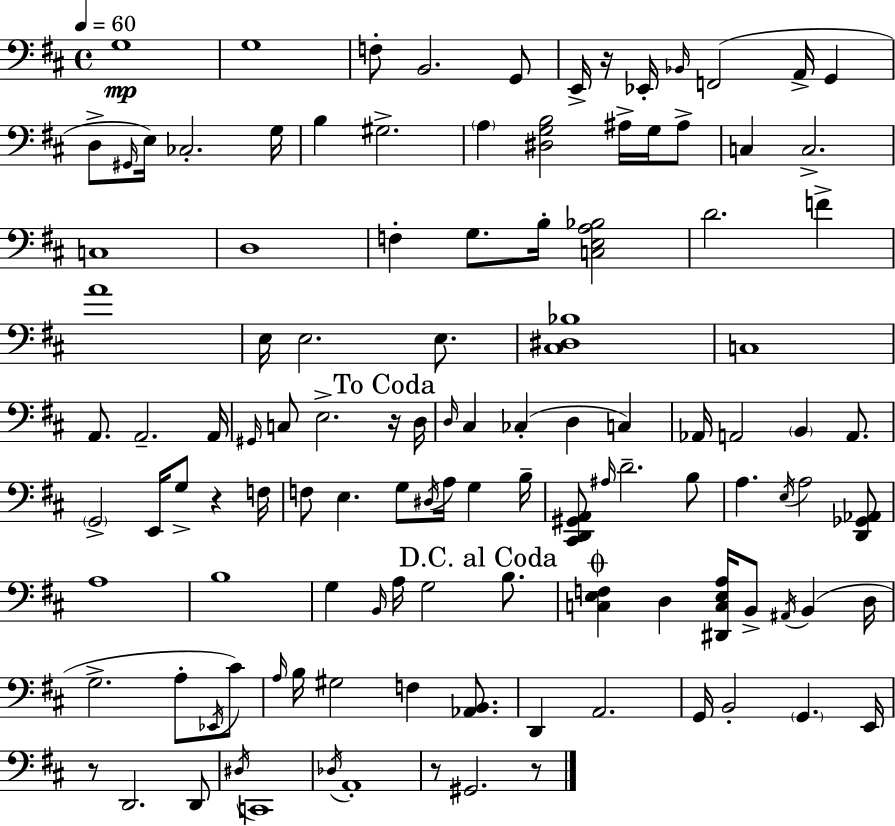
{
  \clef bass
  \time 4/4
  \defaultTimeSignature
  \key d \major
  \tempo 4 = 60
  g1\mp | g1 | f8-. b,2. g,8 | e,16-> r16 ees,16-. \grace { bes,16 }( f,2 a,16-> g,4 | \break d8-> \grace { gis,16 }) e16 ces2.-. g16 | b4 gis2.-> | \parenthesize a4 <dis g b>2 ais16-> g16 ais8-> | c4 c2.-> | \break c1 | d1 | f4-. g8. b16-. <c e a bes>2 | d'2. f'4-> | \break a'1 | e16 e2. e8. | <cis dis bes>1 | c1 | \break a,8. a,2.-- a,16 | \grace { gis,16 } c8 e2.-> r16 d16 | \once \override Score.RehearsalMark.break-visibility = #begin-of-line-invisible \once \override Score.RehearsalMark.self-alignment-X = #RIGHT \mark "To Coda" \grace { d16 } cis4 ces4-.( d4 c4) | aes,16 a,2 \parenthesize b,4 a,8. | \break \parenthesize g,2-> e,16 g8-> r4 f16 | f8 e4. g8 \acciaccatura { dis16 } a16 g4 b16-- | <cis, d, gis, a,>8 \grace { ais16 } d'2.-- b8 | a4. \acciaccatura { e16 } a2 <d, ges, aes,>8 | \break a1 | b1 | g4 \grace { b,16 } a16 g2 b8. | \once \override Score.RehearsalMark.break-visibility = #begin-of-line-invisible \once \override Score.RehearsalMark.self-alignment-X = #RIGHT \mark "D.C. al Coda" <>^\markup { \musicglyph "scripts.coda" } <c e f>4 d4 <dis, c e a>16 b,8-> \acciaccatura { ais,16 } b,4( d16 | \break g2.-> a8-. \acciaccatura { ees,16 } cis'8) | \grace { a16 } b16 gis2 f4 <aes, b,>8. | d,4 a,2. | g,16 b,2-. \parenthesize g,4. e,16 | \break r8 d,2. d,8 | \acciaccatura { dis16 } c,1 | \acciaccatura { des16 } a,1-. | r8 gis,2. r8 | \break \bar "|."
}